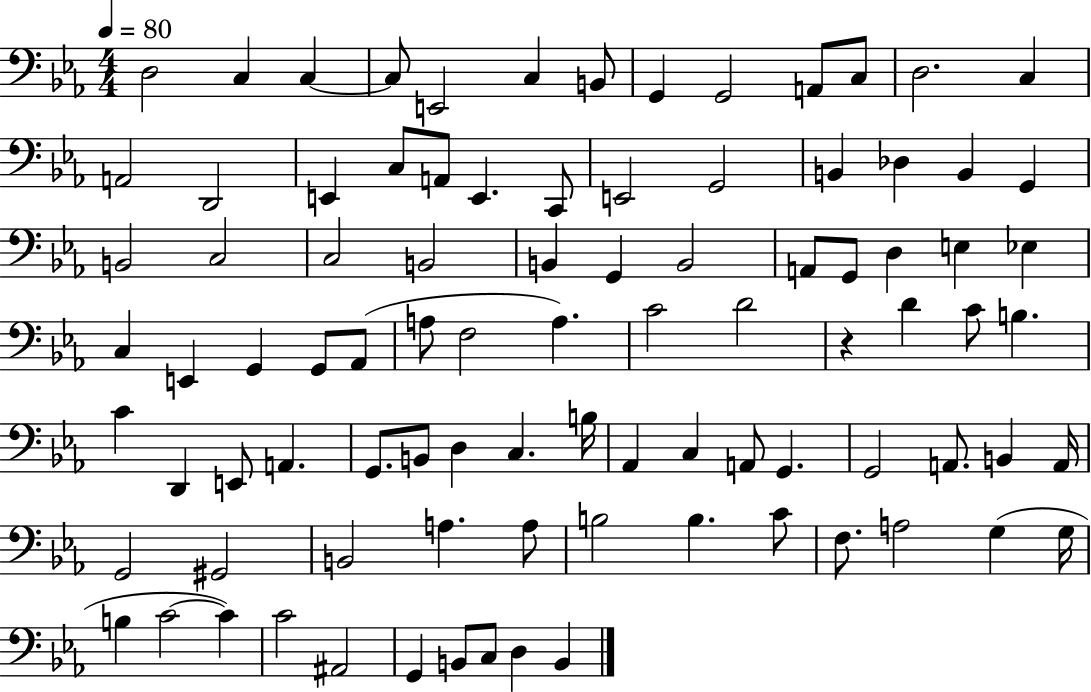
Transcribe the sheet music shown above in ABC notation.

X:1
T:
M:4/4
L:1/8
Q:1/4=80
K:Eb clef=bass
D,4 C,2 C,2- | C, =E,,4 C,2 =B,, | G,,2 G,,4 =A,, C, | D,6 C,2 |
=A,,4 D,,4 | =E,,2 C, =A,, =E,,3 C,, | =E,,4 G,,4 | =B,,2 _D,2 =B,,2 G,,2 |
=B,,4 C,4 | C,4 =B,,4 | =B,,2 G,,2 =B,,4 | =A,, G,, D,2 =E,2 _E,2 |
C,2 =E,,2 G,,2 G,, (A,, | =A, F,4 =A,3) | C4 D4 | z2 D2 C =B,3 |
C2 D,,2 =E,, =A,,3 | G,,3/2 =B,, D,2 C,3 =B,/2 | A,,2 C,2 =A,, G,,3 | G,,4 =A,,3/2 =B,,2 =A,,/2 |
G,,4 ^G,,4 | =B,,4 =A,3 =A, | =B,4 =B,3 C | F,3/2 =A,4 (G,2 G,/2 |
=B,2 C4- C2) | C4 ^A,,4 | G,,2 =B,, C, D,2 =B,,2 |]